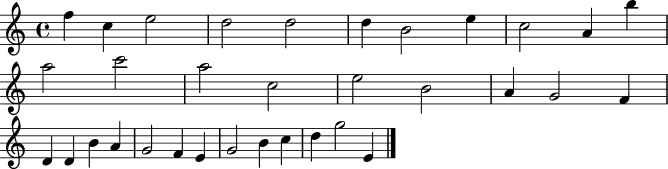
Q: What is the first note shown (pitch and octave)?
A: F5